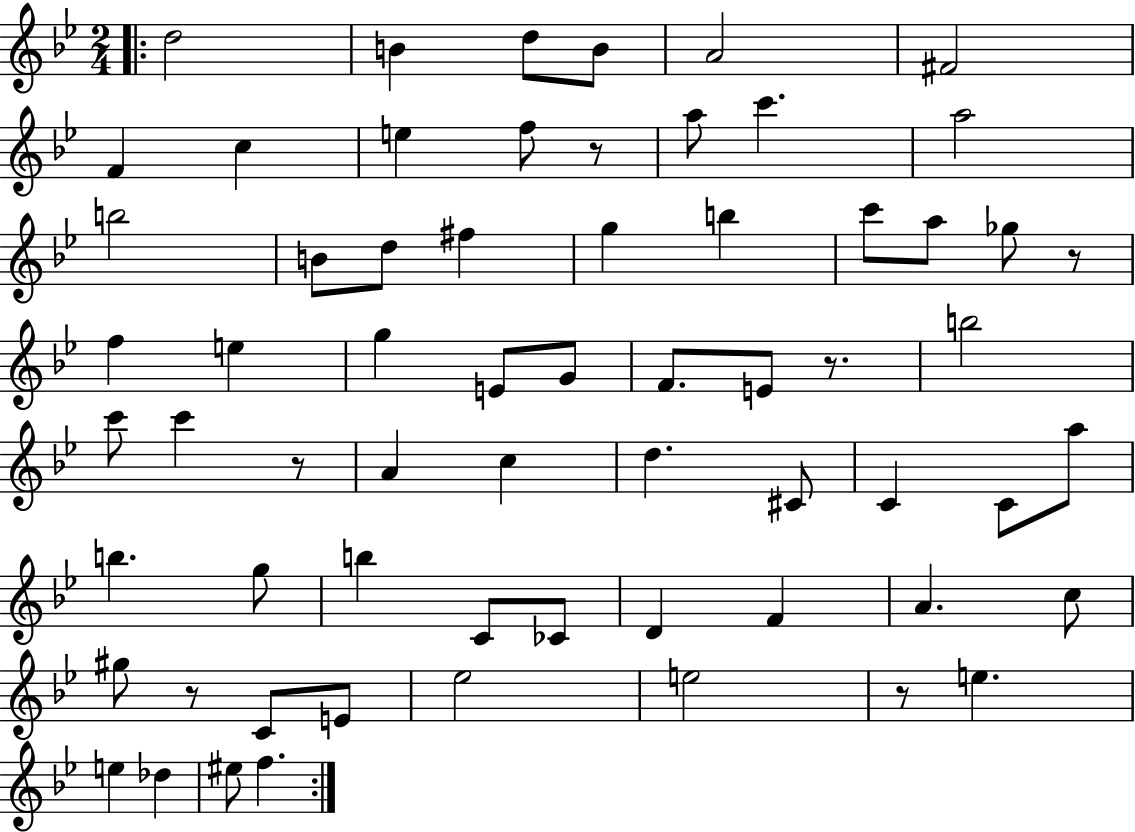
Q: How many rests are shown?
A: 6